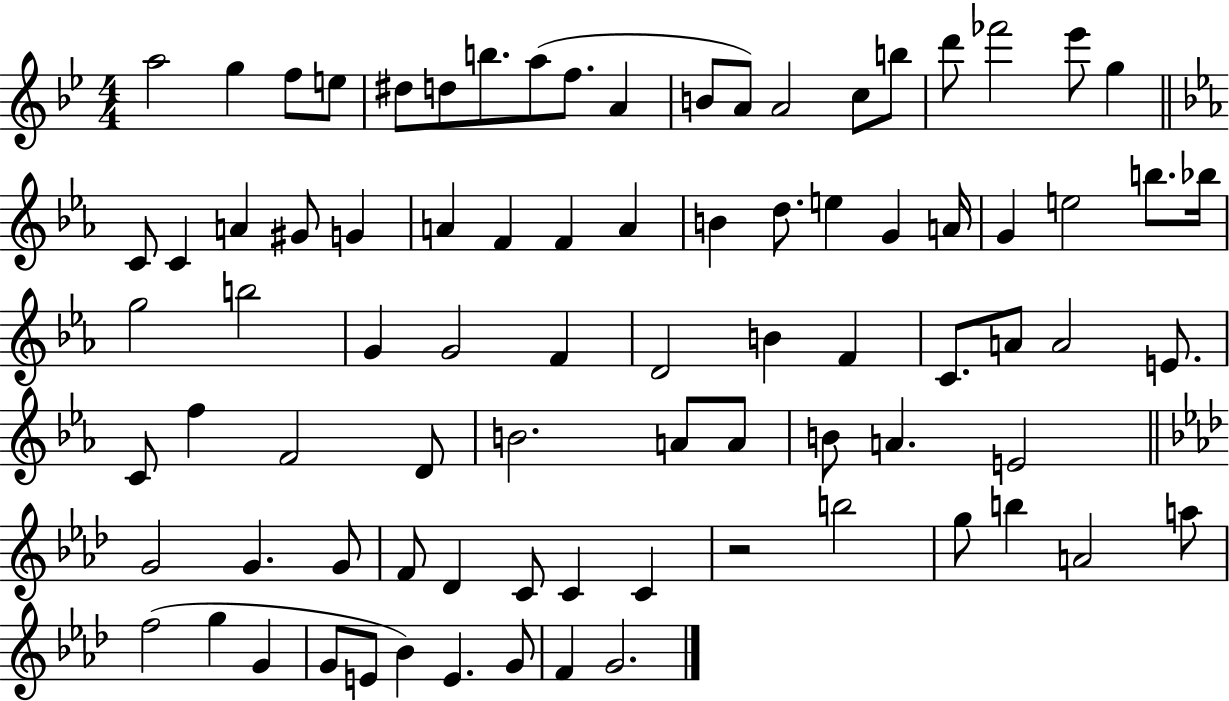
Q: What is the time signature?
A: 4/4